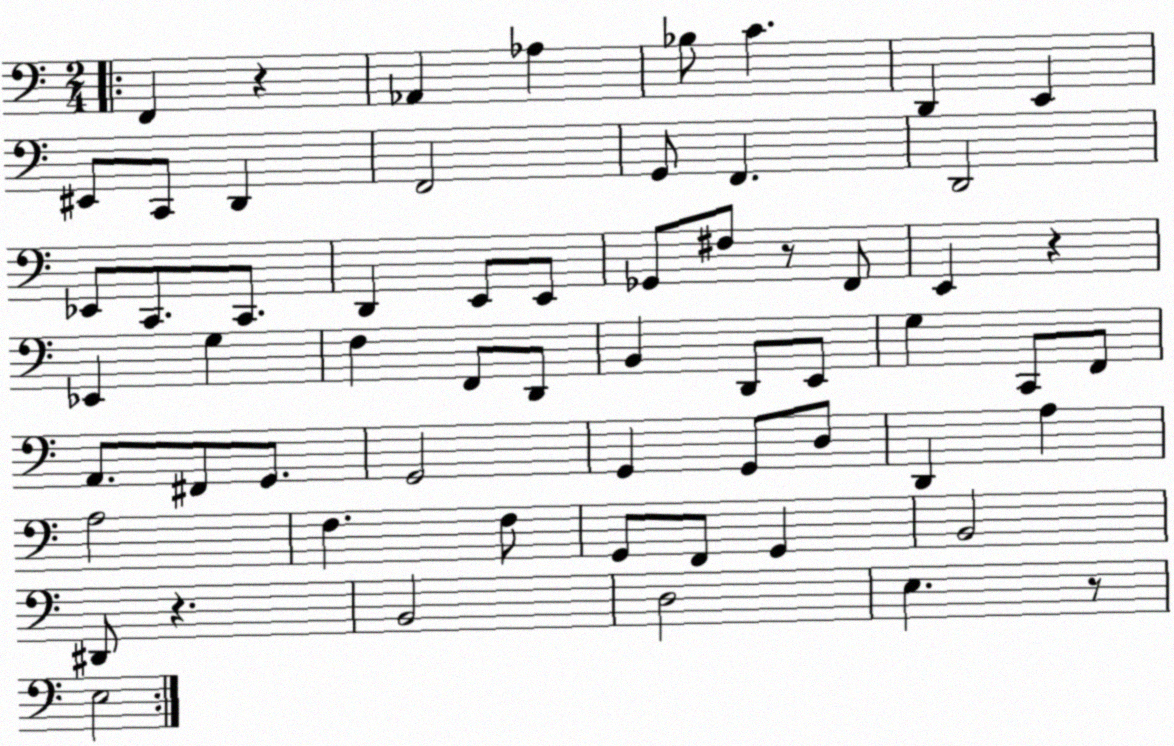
X:1
T:
M:2/4
L:1/8
K:C clef=bass
|: F,,2 z2 | _A,,2 _A,2 | _B, C3 | D,,2 E,,2 |
^E,, C,, D,,2 | F,,4 | G,, F,,3 | D,,4 |
_E,, C,,3/2 C,,3/2 | D,,2 E,, E,, | _G,, ^F, z =F,, | E,,2 z2 |
_E,,2 G,2 | F,2 F,, D,, | B,,2 D,, E,, | G,2 C,, F,, |
A,,3/2 ^F,, G,,3/2 | G,,4 | G,,2 G,, D, | D,,2 A,2 |
A,4 | F,3 F, | G,, F,, G,,2 | B,,4 |
^D,, z3 | B,,4 | D,4 | E,3 z |
E,4 :|